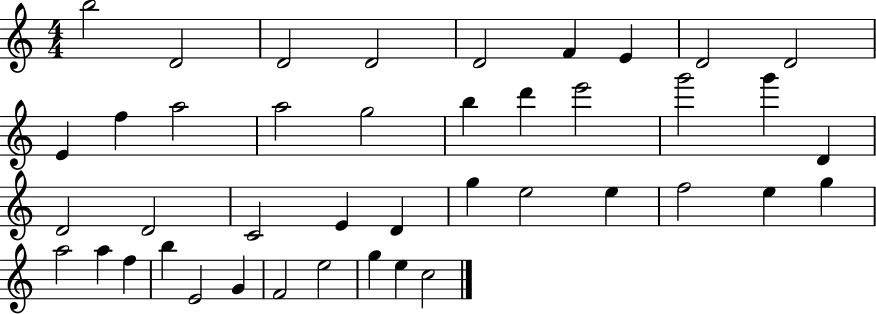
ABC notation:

X:1
T:
M:4/4
L:1/8
K:C
b4 D4 | D4 D4 | D4 F2 E2 | D4 D4 |
E2 f2 a4 | a4 g4 | b2 d'2 e'4 | g'4 g'2 D2 |
D4 D4 | C4 E2 D2 | g2 e4 e2 | f4 e2 g2 |
a4 a2 f2 | b2 E4 G2 | F4 e4 | g2 e2 c4 |]